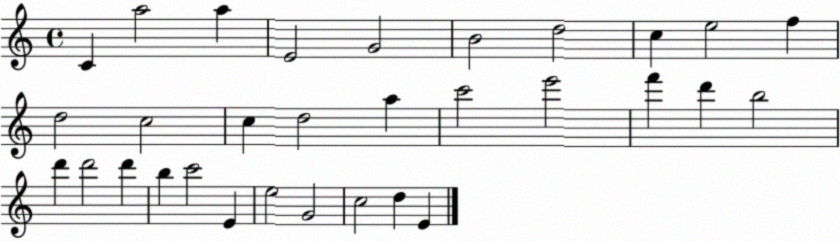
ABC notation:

X:1
T:
M:C
L:1/8
K:C
C2 a4 a2 | E4 G4 | B4 d4 | c2 e4 f2 |
d4 c4 | c2 d4 a2 | c'4 e'4 | f'2 d'2 b4 |
d'2 d'4 d'2 | b2 c'4 E2 | e4 G4 | c4 d2 E2 |]